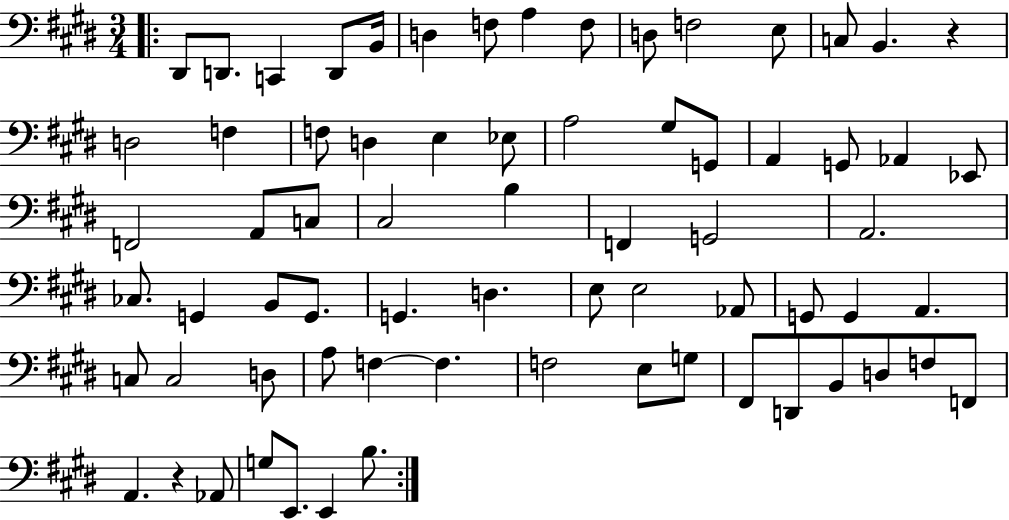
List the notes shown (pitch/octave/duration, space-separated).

D#2/e D2/e. C2/q D2/e B2/s D3/q F3/e A3/q F3/e D3/e F3/h E3/e C3/e B2/q. R/q D3/h F3/q F3/e D3/q E3/q Eb3/e A3/h G#3/e G2/e A2/q G2/e Ab2/q Eb2/e F2/h A2/e C3/e C#3/h B3/q F2/q G2/h A2/h. Cb3/e. G2/q B2/e G2/e. G2/q. D3/q. E3/e E3/h Ab2/e G2/e G2/q A2/q. C3/e C3/h D3/e A3/e F3/q F3/q. F3/h E3/e G3/e F#2/e D2/e B2/e D3/e F3/e F2/e A2/q. R/q Ab2/e G3/e E2/e. E2/q B3/e.